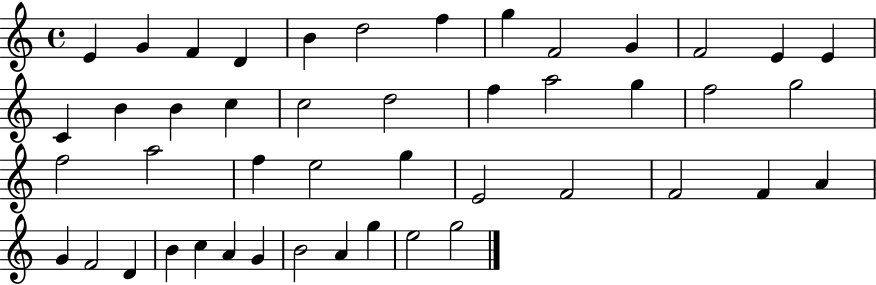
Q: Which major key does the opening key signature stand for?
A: C major